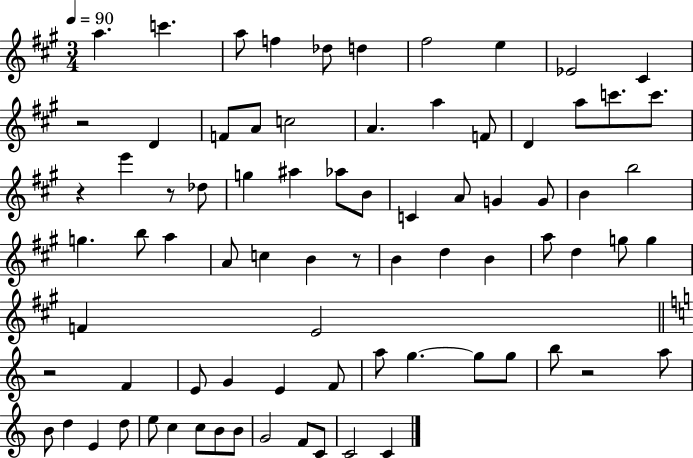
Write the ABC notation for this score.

X:1
T:
M:3/4
L:1/8
Q:1/4=90
K:A
a3 =c'3 | a =f2 _d =d2 | f4 e2 | _E4 C2 |
z4 D2 | =F A =c4 | A3 a2 =F | D2 a =c'3/2 =c'3/2 |
z2 e'2 z _d | =g2 ^a2 _a B | =C2 A =G2 =G | B2 b4 |
=g3 b a2 | A =c2 B2 z | B2 d2 B2 | a d2 =g =g2 |
=F2 E4 ||
K:C
z4 F2 | E G2 E2 F | a g3- g g | b z4 a |
B d2 E2 d | e c2 c B B | G4 F C | C4 C2 |]